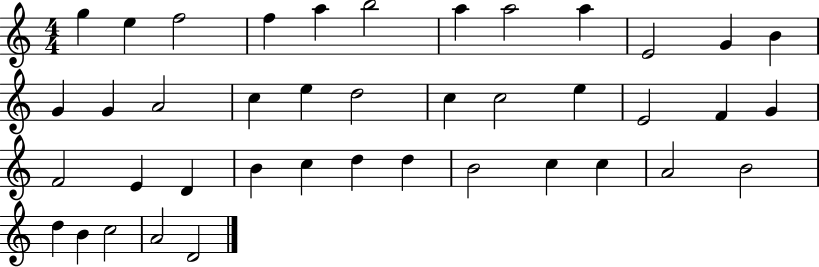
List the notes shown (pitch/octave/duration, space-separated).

G5/q E5/q F5/h F5/q A5/q B5/h A5/q A5/h A5/q E4/h G4/q B4/q G4/q G4/q A4/h C5/q E5/q D5/h C5/q C5/h E5/q E4/h F4/q G4/q F4/h E4/q D4/q B4/q C5/q D5/q D5/q B4/h C5/q C5/q A4/h B4/h D5/q B4/q C5/h A4/h D4/h